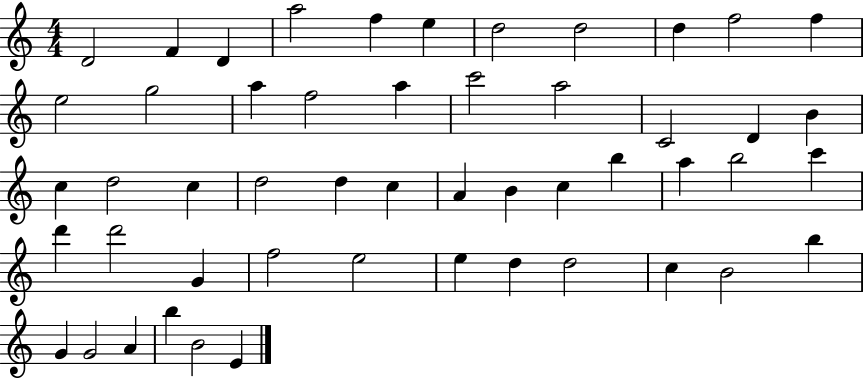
{
  \clef treble
  \numericTimeSignature
  \time 4/4
  \key c \major
  d'2 f'4 d'4 | a''2 f''4 e''4 | d''2 d''2 | d''4 f''2 f''4 | \break e''2 g''2 | a''4 f''2 a''4 | c'''2 a''2 | c'2 d'4 b'4 | \break c''4 d''2 c''4 | d''2 d''4 c''4 | a'4 b'4 c''4 b''4 | a''4 b''2 c'''4 | \break d'''4 d'''2 g'4 | f''2 e''2 | e''4 d''4 d''2 | c''4 b'2 b''4 | \break g'4 g'2 a'4 | b''4 b'2 e'4 | \bar "|."
}